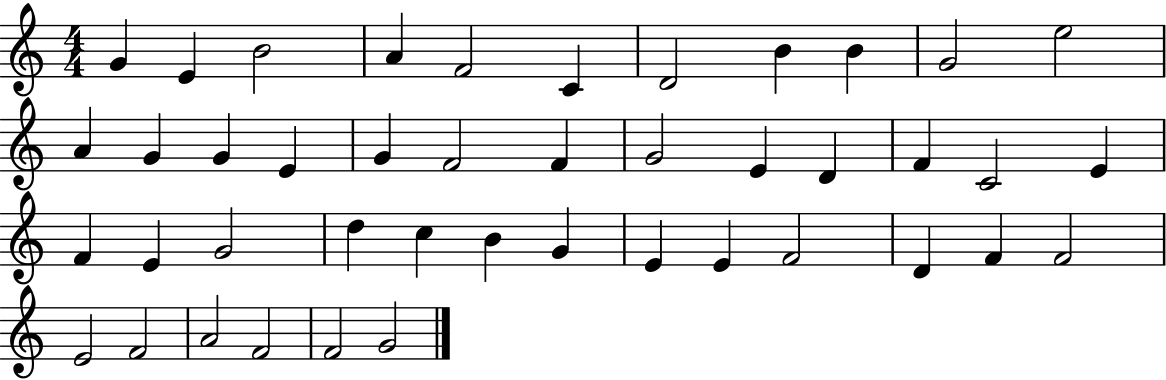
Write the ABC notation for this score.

X:1
T:
M:4/4
L:1/8
K:C
G2 E2 B4 | A2 F4 C2 | D4 B2 B2 | G4 e4 |
A2 G2 G2 E2 | G2 F4 F2 | G4 E2 D2 | F2 C4 E2 |
F2 E2 G4 | d2 c2 B2 G2 | E2 E2 F4 | D2 F2 F4 |
E4 F4 | A4 F4 | F4 G4 |]